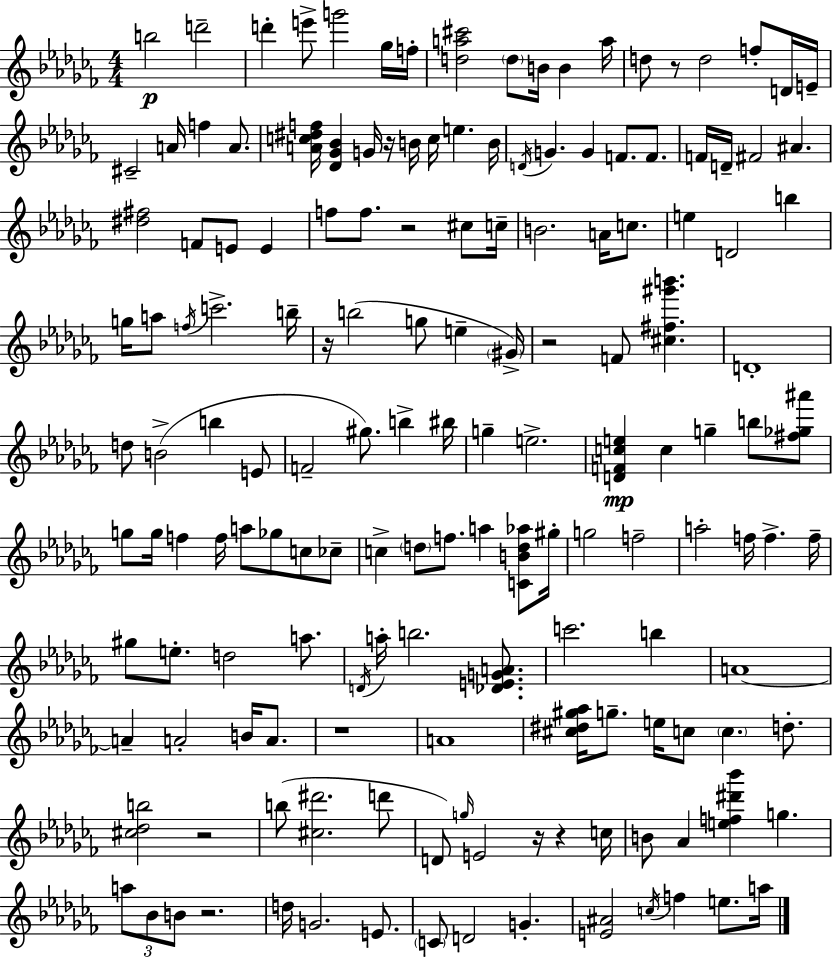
X:1
T:
M:4/4
L:1/8
K:Abm
!p!=b4 !tenuto!=d'4 | .=d'2 !accent!=e' =g'4 _g/2 .=f/2 | [=d=a^c']4 =d =B/2 =B2 =a/2 | =d z =d4 .=f =D/2 !tenuto!=E/2 |
!tenuto!^C4 =A/2 =f2 =A3/2 | [=A=c^d=f]/2 [_DGB]2 =G/2 z/2 =B/2 =c/2 =e3 =B/2 | {/=D/2} =G3 =G2 =F3/2 =F3/2 | =F/2 !tenuto!=D/2 ^F4 ^A3 |
[^d^f]4 =F =E =E2 | =f =f3/2 z4 ^c !tenuto!=c/2 | =B6 =A/2 =c3/2 | =e2 =D4 =b2 |
=g/2 =a {/=f/2} !accent!=c'6 !tenuto!=b/2 | z/2 (=b4 =g !tenuto!=e2 !accent!^G/2) | z4 =F [^c^f^g'=b']3 | .=D8 |
=d (!accent!=B4 =b2 =E | !tenuto!=F4 ^g3/2) !accent!=b2 ^b/2 | !tenuto!=g2 !accent!=e6 | !mp![=D=F=c=e]2 =c2 !tenuto!=g2 =b [^f_g^a'] |
=g =g/2 =f2 =f/2 =a _g =c !tenuto!_c | !accent!=c2 =d =f3/2 =a2 [=C=B=d_a] .^g/2 | =g4 !tenuto!=f4 | .=a4 =f/2 !accent!=f3 !tenuto!=f/2 |
^g .=e3/2 =d4 =a3/2 | {/=D/2} .=a/2 =b6 [_D=E=G=A]3/2 | =c'6 =b2 | =A8- |
!tenuto!=A2 .=A4 =B/2 =A3/2 | z8 | =A8 | [^c^d^ga]/2 !tenuto!=g3/2 =e/2 =c =c3 .=d3/2 |
[^cd=b]4 z4 | (=b [^c^d']6 =d' | =D) {=g/2} =E4 z/2 z2 =c/2 | =B A2 [=e=f^d'_b']2 =g3 |
(3=a B =B z6 | =d/2 =G6 =E3/2 | =C =D4 .=G3 | [=E^A]4 {/=c/2} =f2 =e3/2 =a/2 |]